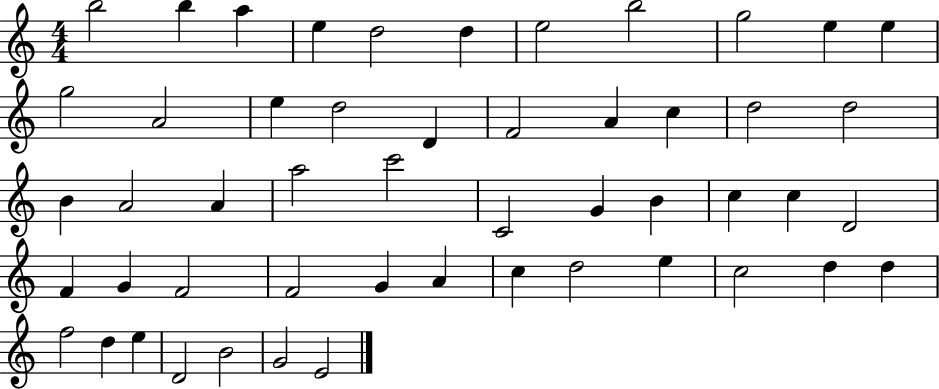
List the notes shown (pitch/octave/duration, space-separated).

B5/h B5/q A5/q E5/q D5/h D5/q E5/h B5/h G5/h E5/q E5/q G5/h A4/h E5/q D5/h D4/q F4/h A4/q C5/q D5/h D5/h B4/q A4/h A4/q A5/h C6/h C4/h G4/q B4/q C5/q C5/q D4/h F4/q G4/q F4/h F4/h G4/q A4/q C5/q D5/h E5/q C5/h D5/q D5/q F5/h D5/q E5/q D4/h B4/h G4/h E4/h